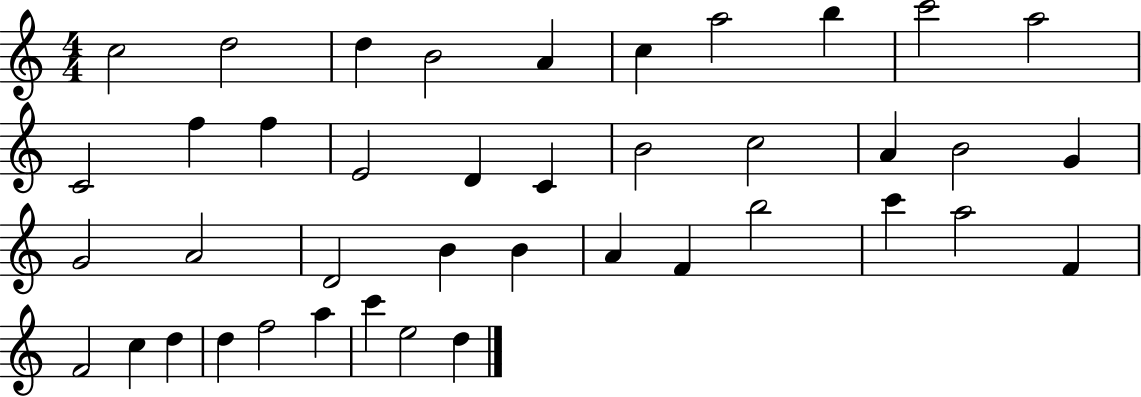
C5/h D5/h D5/q B4/h A4/q C5/q A5/h B5/q C6/h A5/h C4/h F5/q F5/q E4/h D4/q C4/q B4/h C5/h A4/q B4/h G4/q G4/h A4/h D4/h B4/q B4/q A4/q F4/q B5/h C6/q A5/h F4/q F4/h C5/q D5/q D5/q F5/h A5/q C6/q E5/h D5/q